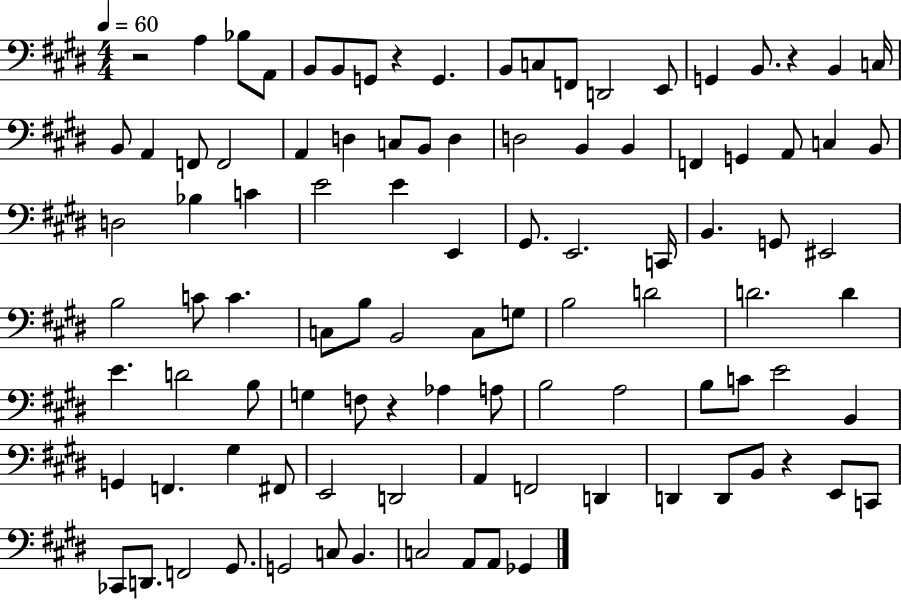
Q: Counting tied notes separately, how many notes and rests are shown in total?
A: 100